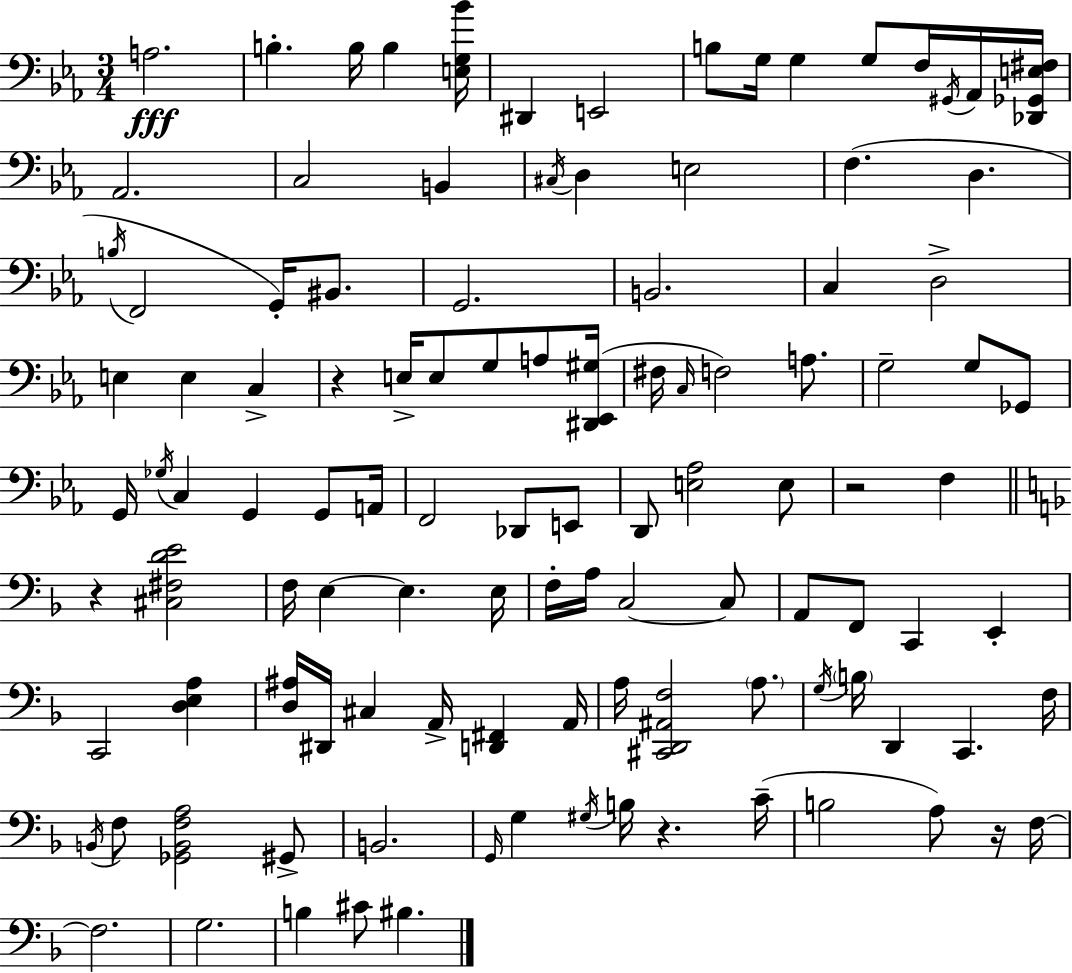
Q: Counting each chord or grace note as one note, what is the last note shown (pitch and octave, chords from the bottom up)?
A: B#3